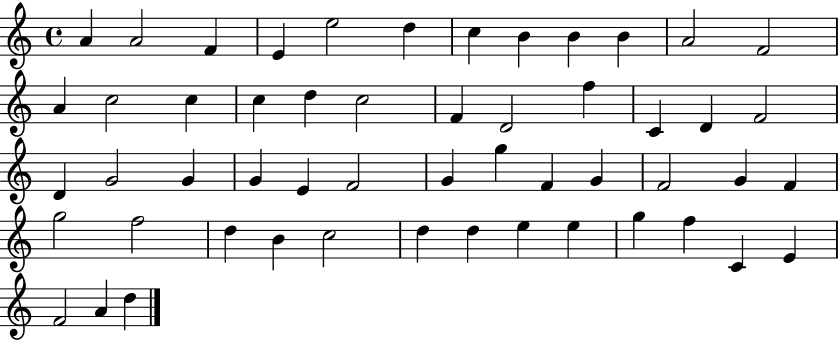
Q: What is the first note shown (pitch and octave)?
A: A4